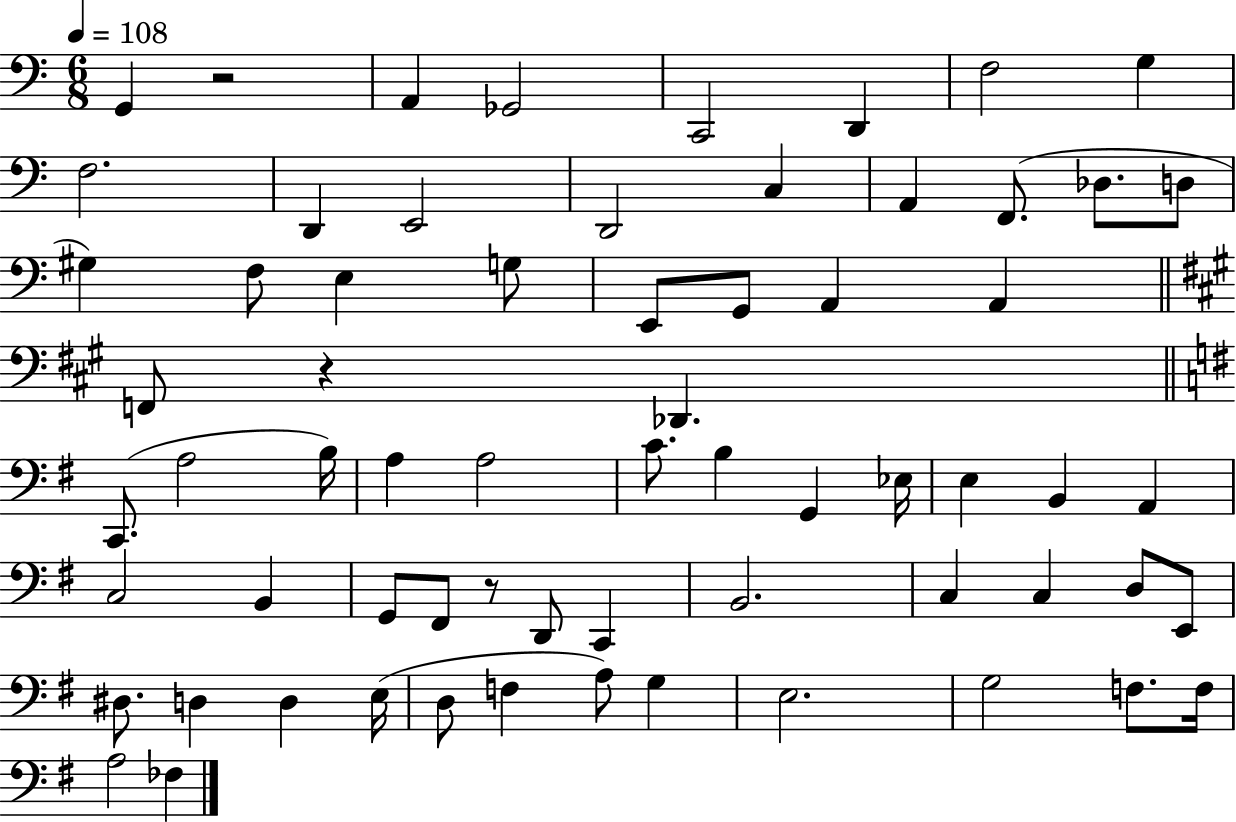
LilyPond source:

{
  \clef bass
  \numericTimeSignature
  \time 6/8
  \key c \major
  \tempo 4 = 108
  g,4 r2 | a,4 ges,2 | c,2 d,4 | f2 g4 | \break f2. | d,4 e,2 | d,2 c4 | a,4 f,8.( des8. d8 | \break gis4) f8 e4 g8 | e,8 g,8 a,4 a,4 | \bar "||" \break \key a \major f,8 r4 des,4. | \bar "||" \break \key e \minor c,8.( a2 b16) | a4 a2 | c'8. b4 g,4 ees16 | e4 b,4 a,4 | \break c2 b,4 | g,8 fis,8 r8 d,8 c,4 | b,2. | c4 c4 d8 e,8 | \break dis8. d4 d4 e16( | d8 f4 a8) g4 | e2. | g2 f8. f16 | \break a2 fes4 | \bar "|."
}